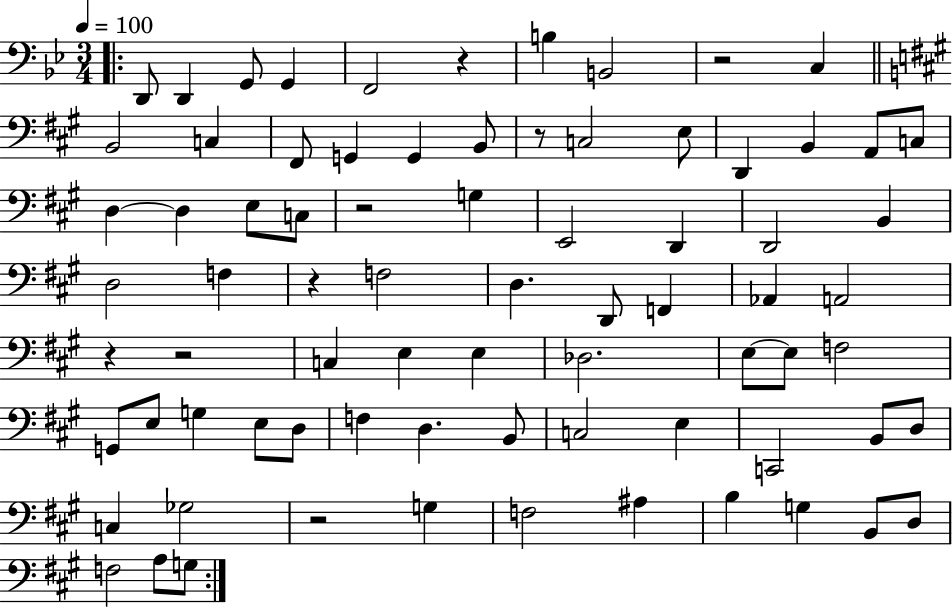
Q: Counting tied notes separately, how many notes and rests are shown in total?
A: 77